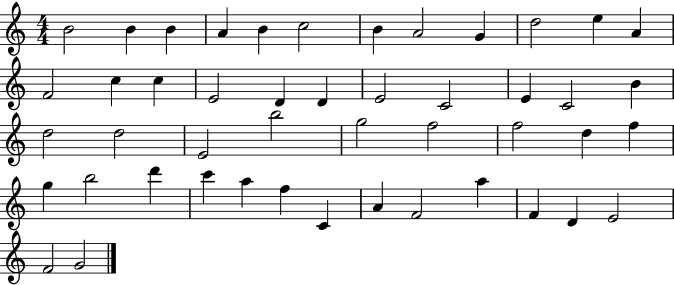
{
  \clef treble
  \numericTimeSignature
  \time 4/4
  \key c \major
  b'2 b'4 b'4 | a'4 b'4 c''2 | b'4 a'2 g'4 | d''2 e''4 a'4 | \break f'2 c''4 c''4 | e'2 d'4 d'4 | e'2 c'2 | e'4 c'2 b'4 | \break d''2 d''2 | e'2 b''2 | g''2 f''2 | f''2 d''4 f''4 | \break g''4 b''2 d'''4 | c'''4 a''4 f''4 c'4 | a'4 f'2 a''4 | f'4 d'4 e'2 | \break f'2 g'2 | \bar "|."
}